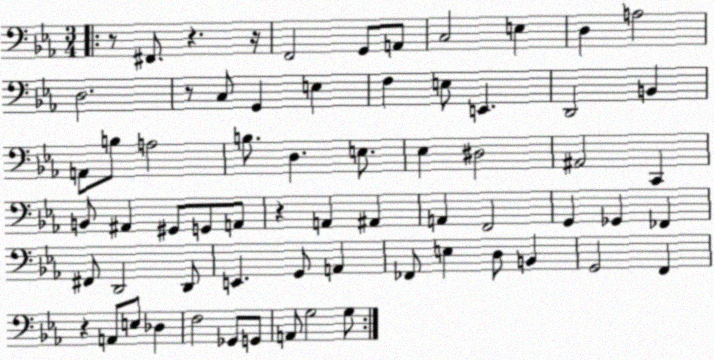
X:1
T:
M:3/4
L:1/8
K:Eb clef=bass
|: z ^F,,3/2 z3 z/2 | F,,4 G,, =A,, | C,4 =E,2 | D,2 =A,4 |
D,6 | z C, G,,2 =E,2 | F,2 =E, =E,,3 | D,,4 =B,,2 |
=A,, =B, =A,4 | =B,3/2 D,3 =E,3/2 | E,2 ^D,4 | ^A,,4 C,,2 |
=B,, ^A,,2 ^G,, =G,, =A,, | z2 =A,,2 ^A,,2 | =A,,2 F,,4 | G,,2 _G,,2 _F,,2 |
^F,, D,,4 D,, | =E,,3 G,, =A,,2 | _F,, =E,2 D, =B,,2 | G,,4 F,,2 |
z2 =A,, =E, _D,2 | F,4 _G,, =G,, | =A,, G,4 G, :|